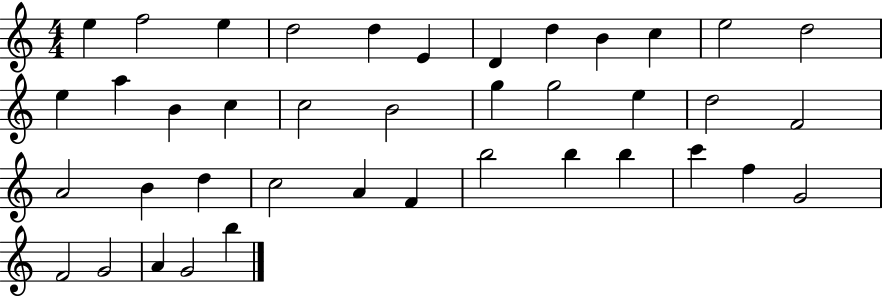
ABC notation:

X:1
T:
M:4/4
L:1/8
K:C
e2 f4 e2 | d4 d2 E2 | D2 d2 B2 c2 | e4 d4 |
e2 a2 B2 c2 | c4 B4 | g2 g4 e2 | d4 F4 |
A4 B2 d2 | c4 A2 F2 | b4 b2 b2 | c'2 f2 G4 |
F4 G4 | A2 G4 b2 |]